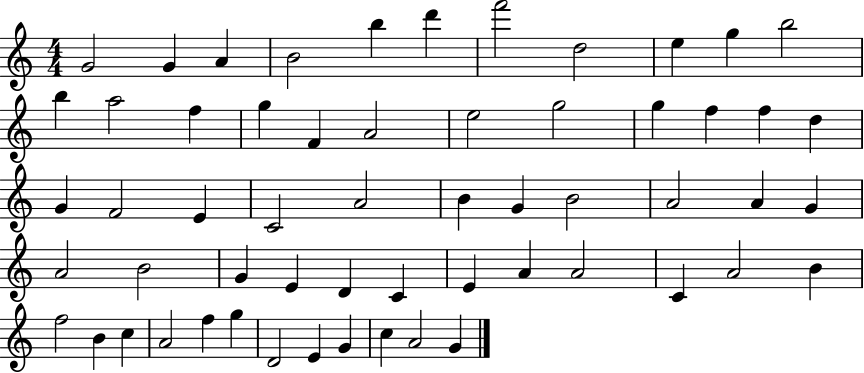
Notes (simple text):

G4/h G4/q A4/q B4/h B5/q D6/q F6/h D5/h E5/q G5/q B5/h B5/q A5/h F5/q G5/q F4/q A4/h E5/h G5/h G5/q F5/q F5/q D5/q G4/q F4/h E4/q C4/h A4/h B4/q G4/q B4/h A4/h A4/q G4/q A4/h B4/h G4/q E4/q D4/q C4/q E4/q A4/q A4/h C4/q A4/h B4/q F5/h B4/q C5/q A4/h F5/q G5/q D4/h E4/q G4/q C5/q A4/h G4/q